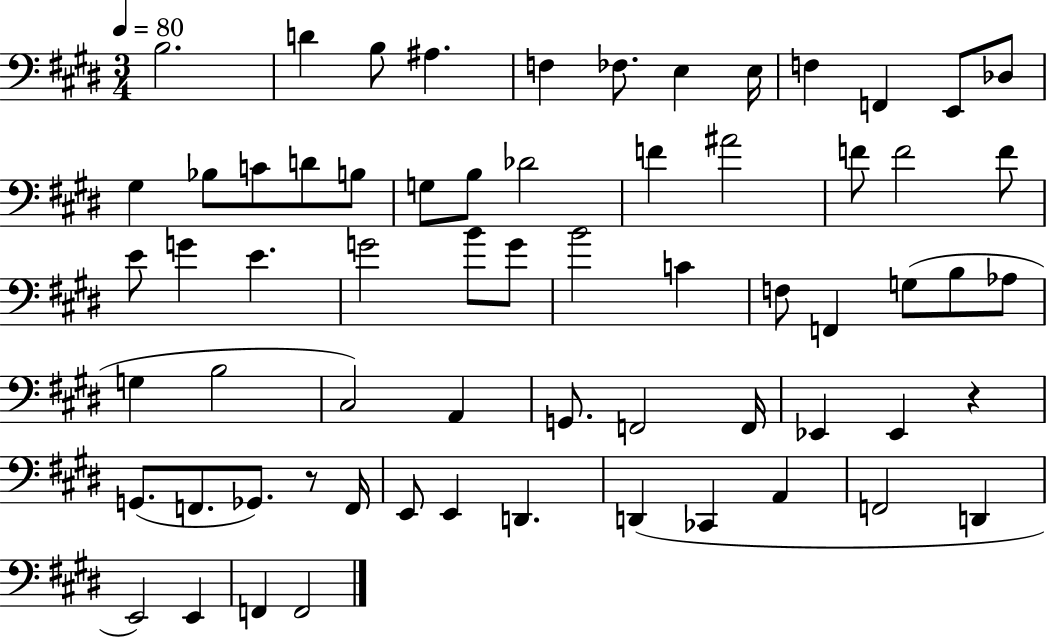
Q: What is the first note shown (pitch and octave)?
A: B3